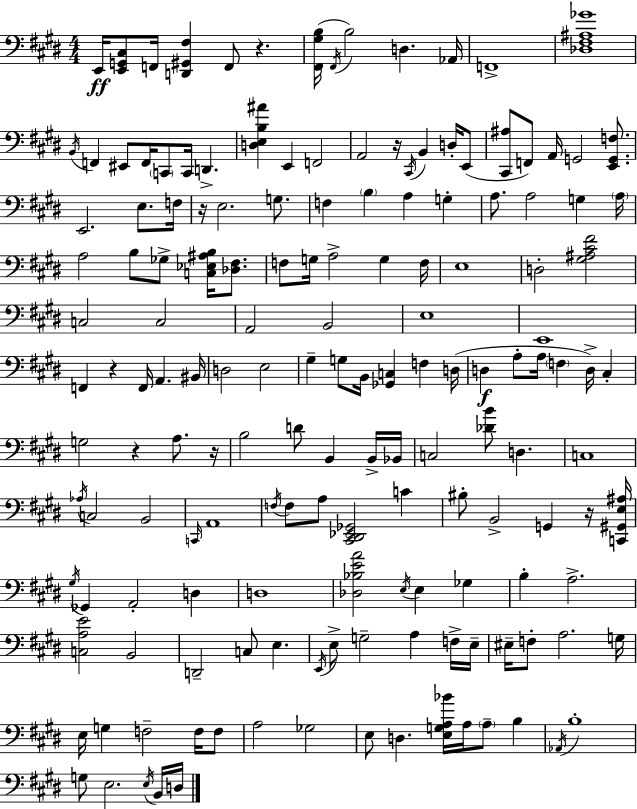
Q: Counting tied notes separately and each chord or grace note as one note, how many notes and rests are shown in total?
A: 160